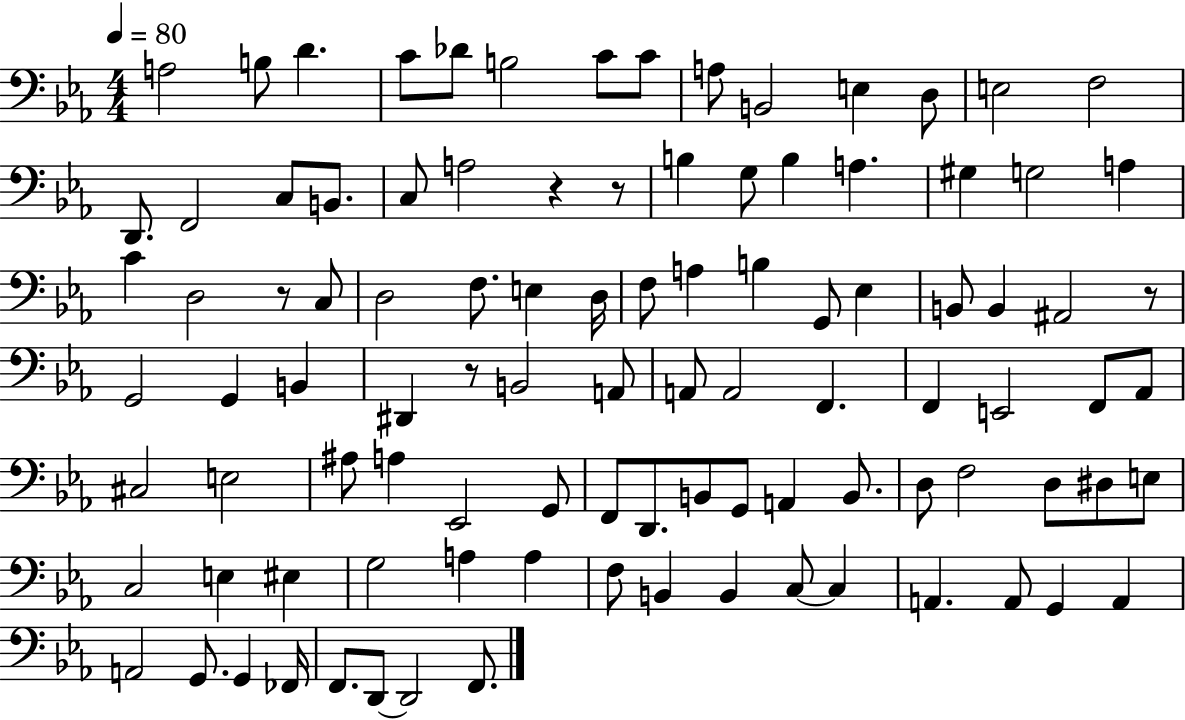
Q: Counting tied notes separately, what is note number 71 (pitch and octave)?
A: D#3